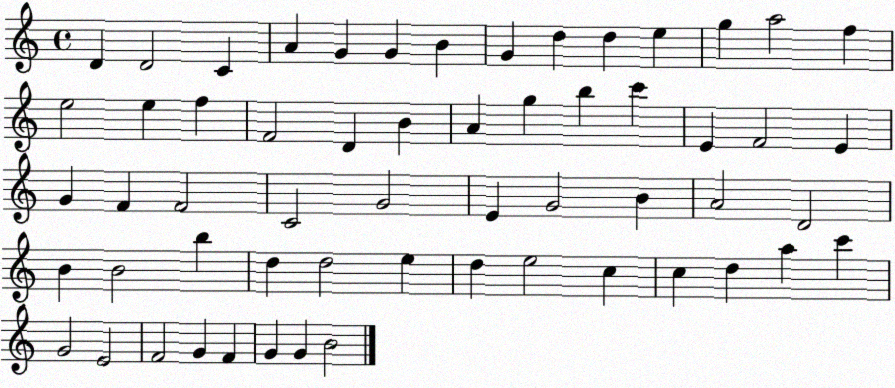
X:1
T:
M:C
L:1/8
K:C
D2 D4 C2 | A2 G2 G2 B2 | G2 d2 d2 e2 | g2 a4 f2 |
e4 e2 f2 | F4 D2 B2 | A2 g2 b2 c'2 | E2 F4 E2 |
G2 F2 F4 | C4 G4 | E2 G4 B2 | A4 D4 |
B2 B4 b2 | d2 d4 e2 | d2 e4 c2 | c2 d2 a2 c'2 |
G4 E4 | F4 G2 F2 | G2 G2 B4 |]